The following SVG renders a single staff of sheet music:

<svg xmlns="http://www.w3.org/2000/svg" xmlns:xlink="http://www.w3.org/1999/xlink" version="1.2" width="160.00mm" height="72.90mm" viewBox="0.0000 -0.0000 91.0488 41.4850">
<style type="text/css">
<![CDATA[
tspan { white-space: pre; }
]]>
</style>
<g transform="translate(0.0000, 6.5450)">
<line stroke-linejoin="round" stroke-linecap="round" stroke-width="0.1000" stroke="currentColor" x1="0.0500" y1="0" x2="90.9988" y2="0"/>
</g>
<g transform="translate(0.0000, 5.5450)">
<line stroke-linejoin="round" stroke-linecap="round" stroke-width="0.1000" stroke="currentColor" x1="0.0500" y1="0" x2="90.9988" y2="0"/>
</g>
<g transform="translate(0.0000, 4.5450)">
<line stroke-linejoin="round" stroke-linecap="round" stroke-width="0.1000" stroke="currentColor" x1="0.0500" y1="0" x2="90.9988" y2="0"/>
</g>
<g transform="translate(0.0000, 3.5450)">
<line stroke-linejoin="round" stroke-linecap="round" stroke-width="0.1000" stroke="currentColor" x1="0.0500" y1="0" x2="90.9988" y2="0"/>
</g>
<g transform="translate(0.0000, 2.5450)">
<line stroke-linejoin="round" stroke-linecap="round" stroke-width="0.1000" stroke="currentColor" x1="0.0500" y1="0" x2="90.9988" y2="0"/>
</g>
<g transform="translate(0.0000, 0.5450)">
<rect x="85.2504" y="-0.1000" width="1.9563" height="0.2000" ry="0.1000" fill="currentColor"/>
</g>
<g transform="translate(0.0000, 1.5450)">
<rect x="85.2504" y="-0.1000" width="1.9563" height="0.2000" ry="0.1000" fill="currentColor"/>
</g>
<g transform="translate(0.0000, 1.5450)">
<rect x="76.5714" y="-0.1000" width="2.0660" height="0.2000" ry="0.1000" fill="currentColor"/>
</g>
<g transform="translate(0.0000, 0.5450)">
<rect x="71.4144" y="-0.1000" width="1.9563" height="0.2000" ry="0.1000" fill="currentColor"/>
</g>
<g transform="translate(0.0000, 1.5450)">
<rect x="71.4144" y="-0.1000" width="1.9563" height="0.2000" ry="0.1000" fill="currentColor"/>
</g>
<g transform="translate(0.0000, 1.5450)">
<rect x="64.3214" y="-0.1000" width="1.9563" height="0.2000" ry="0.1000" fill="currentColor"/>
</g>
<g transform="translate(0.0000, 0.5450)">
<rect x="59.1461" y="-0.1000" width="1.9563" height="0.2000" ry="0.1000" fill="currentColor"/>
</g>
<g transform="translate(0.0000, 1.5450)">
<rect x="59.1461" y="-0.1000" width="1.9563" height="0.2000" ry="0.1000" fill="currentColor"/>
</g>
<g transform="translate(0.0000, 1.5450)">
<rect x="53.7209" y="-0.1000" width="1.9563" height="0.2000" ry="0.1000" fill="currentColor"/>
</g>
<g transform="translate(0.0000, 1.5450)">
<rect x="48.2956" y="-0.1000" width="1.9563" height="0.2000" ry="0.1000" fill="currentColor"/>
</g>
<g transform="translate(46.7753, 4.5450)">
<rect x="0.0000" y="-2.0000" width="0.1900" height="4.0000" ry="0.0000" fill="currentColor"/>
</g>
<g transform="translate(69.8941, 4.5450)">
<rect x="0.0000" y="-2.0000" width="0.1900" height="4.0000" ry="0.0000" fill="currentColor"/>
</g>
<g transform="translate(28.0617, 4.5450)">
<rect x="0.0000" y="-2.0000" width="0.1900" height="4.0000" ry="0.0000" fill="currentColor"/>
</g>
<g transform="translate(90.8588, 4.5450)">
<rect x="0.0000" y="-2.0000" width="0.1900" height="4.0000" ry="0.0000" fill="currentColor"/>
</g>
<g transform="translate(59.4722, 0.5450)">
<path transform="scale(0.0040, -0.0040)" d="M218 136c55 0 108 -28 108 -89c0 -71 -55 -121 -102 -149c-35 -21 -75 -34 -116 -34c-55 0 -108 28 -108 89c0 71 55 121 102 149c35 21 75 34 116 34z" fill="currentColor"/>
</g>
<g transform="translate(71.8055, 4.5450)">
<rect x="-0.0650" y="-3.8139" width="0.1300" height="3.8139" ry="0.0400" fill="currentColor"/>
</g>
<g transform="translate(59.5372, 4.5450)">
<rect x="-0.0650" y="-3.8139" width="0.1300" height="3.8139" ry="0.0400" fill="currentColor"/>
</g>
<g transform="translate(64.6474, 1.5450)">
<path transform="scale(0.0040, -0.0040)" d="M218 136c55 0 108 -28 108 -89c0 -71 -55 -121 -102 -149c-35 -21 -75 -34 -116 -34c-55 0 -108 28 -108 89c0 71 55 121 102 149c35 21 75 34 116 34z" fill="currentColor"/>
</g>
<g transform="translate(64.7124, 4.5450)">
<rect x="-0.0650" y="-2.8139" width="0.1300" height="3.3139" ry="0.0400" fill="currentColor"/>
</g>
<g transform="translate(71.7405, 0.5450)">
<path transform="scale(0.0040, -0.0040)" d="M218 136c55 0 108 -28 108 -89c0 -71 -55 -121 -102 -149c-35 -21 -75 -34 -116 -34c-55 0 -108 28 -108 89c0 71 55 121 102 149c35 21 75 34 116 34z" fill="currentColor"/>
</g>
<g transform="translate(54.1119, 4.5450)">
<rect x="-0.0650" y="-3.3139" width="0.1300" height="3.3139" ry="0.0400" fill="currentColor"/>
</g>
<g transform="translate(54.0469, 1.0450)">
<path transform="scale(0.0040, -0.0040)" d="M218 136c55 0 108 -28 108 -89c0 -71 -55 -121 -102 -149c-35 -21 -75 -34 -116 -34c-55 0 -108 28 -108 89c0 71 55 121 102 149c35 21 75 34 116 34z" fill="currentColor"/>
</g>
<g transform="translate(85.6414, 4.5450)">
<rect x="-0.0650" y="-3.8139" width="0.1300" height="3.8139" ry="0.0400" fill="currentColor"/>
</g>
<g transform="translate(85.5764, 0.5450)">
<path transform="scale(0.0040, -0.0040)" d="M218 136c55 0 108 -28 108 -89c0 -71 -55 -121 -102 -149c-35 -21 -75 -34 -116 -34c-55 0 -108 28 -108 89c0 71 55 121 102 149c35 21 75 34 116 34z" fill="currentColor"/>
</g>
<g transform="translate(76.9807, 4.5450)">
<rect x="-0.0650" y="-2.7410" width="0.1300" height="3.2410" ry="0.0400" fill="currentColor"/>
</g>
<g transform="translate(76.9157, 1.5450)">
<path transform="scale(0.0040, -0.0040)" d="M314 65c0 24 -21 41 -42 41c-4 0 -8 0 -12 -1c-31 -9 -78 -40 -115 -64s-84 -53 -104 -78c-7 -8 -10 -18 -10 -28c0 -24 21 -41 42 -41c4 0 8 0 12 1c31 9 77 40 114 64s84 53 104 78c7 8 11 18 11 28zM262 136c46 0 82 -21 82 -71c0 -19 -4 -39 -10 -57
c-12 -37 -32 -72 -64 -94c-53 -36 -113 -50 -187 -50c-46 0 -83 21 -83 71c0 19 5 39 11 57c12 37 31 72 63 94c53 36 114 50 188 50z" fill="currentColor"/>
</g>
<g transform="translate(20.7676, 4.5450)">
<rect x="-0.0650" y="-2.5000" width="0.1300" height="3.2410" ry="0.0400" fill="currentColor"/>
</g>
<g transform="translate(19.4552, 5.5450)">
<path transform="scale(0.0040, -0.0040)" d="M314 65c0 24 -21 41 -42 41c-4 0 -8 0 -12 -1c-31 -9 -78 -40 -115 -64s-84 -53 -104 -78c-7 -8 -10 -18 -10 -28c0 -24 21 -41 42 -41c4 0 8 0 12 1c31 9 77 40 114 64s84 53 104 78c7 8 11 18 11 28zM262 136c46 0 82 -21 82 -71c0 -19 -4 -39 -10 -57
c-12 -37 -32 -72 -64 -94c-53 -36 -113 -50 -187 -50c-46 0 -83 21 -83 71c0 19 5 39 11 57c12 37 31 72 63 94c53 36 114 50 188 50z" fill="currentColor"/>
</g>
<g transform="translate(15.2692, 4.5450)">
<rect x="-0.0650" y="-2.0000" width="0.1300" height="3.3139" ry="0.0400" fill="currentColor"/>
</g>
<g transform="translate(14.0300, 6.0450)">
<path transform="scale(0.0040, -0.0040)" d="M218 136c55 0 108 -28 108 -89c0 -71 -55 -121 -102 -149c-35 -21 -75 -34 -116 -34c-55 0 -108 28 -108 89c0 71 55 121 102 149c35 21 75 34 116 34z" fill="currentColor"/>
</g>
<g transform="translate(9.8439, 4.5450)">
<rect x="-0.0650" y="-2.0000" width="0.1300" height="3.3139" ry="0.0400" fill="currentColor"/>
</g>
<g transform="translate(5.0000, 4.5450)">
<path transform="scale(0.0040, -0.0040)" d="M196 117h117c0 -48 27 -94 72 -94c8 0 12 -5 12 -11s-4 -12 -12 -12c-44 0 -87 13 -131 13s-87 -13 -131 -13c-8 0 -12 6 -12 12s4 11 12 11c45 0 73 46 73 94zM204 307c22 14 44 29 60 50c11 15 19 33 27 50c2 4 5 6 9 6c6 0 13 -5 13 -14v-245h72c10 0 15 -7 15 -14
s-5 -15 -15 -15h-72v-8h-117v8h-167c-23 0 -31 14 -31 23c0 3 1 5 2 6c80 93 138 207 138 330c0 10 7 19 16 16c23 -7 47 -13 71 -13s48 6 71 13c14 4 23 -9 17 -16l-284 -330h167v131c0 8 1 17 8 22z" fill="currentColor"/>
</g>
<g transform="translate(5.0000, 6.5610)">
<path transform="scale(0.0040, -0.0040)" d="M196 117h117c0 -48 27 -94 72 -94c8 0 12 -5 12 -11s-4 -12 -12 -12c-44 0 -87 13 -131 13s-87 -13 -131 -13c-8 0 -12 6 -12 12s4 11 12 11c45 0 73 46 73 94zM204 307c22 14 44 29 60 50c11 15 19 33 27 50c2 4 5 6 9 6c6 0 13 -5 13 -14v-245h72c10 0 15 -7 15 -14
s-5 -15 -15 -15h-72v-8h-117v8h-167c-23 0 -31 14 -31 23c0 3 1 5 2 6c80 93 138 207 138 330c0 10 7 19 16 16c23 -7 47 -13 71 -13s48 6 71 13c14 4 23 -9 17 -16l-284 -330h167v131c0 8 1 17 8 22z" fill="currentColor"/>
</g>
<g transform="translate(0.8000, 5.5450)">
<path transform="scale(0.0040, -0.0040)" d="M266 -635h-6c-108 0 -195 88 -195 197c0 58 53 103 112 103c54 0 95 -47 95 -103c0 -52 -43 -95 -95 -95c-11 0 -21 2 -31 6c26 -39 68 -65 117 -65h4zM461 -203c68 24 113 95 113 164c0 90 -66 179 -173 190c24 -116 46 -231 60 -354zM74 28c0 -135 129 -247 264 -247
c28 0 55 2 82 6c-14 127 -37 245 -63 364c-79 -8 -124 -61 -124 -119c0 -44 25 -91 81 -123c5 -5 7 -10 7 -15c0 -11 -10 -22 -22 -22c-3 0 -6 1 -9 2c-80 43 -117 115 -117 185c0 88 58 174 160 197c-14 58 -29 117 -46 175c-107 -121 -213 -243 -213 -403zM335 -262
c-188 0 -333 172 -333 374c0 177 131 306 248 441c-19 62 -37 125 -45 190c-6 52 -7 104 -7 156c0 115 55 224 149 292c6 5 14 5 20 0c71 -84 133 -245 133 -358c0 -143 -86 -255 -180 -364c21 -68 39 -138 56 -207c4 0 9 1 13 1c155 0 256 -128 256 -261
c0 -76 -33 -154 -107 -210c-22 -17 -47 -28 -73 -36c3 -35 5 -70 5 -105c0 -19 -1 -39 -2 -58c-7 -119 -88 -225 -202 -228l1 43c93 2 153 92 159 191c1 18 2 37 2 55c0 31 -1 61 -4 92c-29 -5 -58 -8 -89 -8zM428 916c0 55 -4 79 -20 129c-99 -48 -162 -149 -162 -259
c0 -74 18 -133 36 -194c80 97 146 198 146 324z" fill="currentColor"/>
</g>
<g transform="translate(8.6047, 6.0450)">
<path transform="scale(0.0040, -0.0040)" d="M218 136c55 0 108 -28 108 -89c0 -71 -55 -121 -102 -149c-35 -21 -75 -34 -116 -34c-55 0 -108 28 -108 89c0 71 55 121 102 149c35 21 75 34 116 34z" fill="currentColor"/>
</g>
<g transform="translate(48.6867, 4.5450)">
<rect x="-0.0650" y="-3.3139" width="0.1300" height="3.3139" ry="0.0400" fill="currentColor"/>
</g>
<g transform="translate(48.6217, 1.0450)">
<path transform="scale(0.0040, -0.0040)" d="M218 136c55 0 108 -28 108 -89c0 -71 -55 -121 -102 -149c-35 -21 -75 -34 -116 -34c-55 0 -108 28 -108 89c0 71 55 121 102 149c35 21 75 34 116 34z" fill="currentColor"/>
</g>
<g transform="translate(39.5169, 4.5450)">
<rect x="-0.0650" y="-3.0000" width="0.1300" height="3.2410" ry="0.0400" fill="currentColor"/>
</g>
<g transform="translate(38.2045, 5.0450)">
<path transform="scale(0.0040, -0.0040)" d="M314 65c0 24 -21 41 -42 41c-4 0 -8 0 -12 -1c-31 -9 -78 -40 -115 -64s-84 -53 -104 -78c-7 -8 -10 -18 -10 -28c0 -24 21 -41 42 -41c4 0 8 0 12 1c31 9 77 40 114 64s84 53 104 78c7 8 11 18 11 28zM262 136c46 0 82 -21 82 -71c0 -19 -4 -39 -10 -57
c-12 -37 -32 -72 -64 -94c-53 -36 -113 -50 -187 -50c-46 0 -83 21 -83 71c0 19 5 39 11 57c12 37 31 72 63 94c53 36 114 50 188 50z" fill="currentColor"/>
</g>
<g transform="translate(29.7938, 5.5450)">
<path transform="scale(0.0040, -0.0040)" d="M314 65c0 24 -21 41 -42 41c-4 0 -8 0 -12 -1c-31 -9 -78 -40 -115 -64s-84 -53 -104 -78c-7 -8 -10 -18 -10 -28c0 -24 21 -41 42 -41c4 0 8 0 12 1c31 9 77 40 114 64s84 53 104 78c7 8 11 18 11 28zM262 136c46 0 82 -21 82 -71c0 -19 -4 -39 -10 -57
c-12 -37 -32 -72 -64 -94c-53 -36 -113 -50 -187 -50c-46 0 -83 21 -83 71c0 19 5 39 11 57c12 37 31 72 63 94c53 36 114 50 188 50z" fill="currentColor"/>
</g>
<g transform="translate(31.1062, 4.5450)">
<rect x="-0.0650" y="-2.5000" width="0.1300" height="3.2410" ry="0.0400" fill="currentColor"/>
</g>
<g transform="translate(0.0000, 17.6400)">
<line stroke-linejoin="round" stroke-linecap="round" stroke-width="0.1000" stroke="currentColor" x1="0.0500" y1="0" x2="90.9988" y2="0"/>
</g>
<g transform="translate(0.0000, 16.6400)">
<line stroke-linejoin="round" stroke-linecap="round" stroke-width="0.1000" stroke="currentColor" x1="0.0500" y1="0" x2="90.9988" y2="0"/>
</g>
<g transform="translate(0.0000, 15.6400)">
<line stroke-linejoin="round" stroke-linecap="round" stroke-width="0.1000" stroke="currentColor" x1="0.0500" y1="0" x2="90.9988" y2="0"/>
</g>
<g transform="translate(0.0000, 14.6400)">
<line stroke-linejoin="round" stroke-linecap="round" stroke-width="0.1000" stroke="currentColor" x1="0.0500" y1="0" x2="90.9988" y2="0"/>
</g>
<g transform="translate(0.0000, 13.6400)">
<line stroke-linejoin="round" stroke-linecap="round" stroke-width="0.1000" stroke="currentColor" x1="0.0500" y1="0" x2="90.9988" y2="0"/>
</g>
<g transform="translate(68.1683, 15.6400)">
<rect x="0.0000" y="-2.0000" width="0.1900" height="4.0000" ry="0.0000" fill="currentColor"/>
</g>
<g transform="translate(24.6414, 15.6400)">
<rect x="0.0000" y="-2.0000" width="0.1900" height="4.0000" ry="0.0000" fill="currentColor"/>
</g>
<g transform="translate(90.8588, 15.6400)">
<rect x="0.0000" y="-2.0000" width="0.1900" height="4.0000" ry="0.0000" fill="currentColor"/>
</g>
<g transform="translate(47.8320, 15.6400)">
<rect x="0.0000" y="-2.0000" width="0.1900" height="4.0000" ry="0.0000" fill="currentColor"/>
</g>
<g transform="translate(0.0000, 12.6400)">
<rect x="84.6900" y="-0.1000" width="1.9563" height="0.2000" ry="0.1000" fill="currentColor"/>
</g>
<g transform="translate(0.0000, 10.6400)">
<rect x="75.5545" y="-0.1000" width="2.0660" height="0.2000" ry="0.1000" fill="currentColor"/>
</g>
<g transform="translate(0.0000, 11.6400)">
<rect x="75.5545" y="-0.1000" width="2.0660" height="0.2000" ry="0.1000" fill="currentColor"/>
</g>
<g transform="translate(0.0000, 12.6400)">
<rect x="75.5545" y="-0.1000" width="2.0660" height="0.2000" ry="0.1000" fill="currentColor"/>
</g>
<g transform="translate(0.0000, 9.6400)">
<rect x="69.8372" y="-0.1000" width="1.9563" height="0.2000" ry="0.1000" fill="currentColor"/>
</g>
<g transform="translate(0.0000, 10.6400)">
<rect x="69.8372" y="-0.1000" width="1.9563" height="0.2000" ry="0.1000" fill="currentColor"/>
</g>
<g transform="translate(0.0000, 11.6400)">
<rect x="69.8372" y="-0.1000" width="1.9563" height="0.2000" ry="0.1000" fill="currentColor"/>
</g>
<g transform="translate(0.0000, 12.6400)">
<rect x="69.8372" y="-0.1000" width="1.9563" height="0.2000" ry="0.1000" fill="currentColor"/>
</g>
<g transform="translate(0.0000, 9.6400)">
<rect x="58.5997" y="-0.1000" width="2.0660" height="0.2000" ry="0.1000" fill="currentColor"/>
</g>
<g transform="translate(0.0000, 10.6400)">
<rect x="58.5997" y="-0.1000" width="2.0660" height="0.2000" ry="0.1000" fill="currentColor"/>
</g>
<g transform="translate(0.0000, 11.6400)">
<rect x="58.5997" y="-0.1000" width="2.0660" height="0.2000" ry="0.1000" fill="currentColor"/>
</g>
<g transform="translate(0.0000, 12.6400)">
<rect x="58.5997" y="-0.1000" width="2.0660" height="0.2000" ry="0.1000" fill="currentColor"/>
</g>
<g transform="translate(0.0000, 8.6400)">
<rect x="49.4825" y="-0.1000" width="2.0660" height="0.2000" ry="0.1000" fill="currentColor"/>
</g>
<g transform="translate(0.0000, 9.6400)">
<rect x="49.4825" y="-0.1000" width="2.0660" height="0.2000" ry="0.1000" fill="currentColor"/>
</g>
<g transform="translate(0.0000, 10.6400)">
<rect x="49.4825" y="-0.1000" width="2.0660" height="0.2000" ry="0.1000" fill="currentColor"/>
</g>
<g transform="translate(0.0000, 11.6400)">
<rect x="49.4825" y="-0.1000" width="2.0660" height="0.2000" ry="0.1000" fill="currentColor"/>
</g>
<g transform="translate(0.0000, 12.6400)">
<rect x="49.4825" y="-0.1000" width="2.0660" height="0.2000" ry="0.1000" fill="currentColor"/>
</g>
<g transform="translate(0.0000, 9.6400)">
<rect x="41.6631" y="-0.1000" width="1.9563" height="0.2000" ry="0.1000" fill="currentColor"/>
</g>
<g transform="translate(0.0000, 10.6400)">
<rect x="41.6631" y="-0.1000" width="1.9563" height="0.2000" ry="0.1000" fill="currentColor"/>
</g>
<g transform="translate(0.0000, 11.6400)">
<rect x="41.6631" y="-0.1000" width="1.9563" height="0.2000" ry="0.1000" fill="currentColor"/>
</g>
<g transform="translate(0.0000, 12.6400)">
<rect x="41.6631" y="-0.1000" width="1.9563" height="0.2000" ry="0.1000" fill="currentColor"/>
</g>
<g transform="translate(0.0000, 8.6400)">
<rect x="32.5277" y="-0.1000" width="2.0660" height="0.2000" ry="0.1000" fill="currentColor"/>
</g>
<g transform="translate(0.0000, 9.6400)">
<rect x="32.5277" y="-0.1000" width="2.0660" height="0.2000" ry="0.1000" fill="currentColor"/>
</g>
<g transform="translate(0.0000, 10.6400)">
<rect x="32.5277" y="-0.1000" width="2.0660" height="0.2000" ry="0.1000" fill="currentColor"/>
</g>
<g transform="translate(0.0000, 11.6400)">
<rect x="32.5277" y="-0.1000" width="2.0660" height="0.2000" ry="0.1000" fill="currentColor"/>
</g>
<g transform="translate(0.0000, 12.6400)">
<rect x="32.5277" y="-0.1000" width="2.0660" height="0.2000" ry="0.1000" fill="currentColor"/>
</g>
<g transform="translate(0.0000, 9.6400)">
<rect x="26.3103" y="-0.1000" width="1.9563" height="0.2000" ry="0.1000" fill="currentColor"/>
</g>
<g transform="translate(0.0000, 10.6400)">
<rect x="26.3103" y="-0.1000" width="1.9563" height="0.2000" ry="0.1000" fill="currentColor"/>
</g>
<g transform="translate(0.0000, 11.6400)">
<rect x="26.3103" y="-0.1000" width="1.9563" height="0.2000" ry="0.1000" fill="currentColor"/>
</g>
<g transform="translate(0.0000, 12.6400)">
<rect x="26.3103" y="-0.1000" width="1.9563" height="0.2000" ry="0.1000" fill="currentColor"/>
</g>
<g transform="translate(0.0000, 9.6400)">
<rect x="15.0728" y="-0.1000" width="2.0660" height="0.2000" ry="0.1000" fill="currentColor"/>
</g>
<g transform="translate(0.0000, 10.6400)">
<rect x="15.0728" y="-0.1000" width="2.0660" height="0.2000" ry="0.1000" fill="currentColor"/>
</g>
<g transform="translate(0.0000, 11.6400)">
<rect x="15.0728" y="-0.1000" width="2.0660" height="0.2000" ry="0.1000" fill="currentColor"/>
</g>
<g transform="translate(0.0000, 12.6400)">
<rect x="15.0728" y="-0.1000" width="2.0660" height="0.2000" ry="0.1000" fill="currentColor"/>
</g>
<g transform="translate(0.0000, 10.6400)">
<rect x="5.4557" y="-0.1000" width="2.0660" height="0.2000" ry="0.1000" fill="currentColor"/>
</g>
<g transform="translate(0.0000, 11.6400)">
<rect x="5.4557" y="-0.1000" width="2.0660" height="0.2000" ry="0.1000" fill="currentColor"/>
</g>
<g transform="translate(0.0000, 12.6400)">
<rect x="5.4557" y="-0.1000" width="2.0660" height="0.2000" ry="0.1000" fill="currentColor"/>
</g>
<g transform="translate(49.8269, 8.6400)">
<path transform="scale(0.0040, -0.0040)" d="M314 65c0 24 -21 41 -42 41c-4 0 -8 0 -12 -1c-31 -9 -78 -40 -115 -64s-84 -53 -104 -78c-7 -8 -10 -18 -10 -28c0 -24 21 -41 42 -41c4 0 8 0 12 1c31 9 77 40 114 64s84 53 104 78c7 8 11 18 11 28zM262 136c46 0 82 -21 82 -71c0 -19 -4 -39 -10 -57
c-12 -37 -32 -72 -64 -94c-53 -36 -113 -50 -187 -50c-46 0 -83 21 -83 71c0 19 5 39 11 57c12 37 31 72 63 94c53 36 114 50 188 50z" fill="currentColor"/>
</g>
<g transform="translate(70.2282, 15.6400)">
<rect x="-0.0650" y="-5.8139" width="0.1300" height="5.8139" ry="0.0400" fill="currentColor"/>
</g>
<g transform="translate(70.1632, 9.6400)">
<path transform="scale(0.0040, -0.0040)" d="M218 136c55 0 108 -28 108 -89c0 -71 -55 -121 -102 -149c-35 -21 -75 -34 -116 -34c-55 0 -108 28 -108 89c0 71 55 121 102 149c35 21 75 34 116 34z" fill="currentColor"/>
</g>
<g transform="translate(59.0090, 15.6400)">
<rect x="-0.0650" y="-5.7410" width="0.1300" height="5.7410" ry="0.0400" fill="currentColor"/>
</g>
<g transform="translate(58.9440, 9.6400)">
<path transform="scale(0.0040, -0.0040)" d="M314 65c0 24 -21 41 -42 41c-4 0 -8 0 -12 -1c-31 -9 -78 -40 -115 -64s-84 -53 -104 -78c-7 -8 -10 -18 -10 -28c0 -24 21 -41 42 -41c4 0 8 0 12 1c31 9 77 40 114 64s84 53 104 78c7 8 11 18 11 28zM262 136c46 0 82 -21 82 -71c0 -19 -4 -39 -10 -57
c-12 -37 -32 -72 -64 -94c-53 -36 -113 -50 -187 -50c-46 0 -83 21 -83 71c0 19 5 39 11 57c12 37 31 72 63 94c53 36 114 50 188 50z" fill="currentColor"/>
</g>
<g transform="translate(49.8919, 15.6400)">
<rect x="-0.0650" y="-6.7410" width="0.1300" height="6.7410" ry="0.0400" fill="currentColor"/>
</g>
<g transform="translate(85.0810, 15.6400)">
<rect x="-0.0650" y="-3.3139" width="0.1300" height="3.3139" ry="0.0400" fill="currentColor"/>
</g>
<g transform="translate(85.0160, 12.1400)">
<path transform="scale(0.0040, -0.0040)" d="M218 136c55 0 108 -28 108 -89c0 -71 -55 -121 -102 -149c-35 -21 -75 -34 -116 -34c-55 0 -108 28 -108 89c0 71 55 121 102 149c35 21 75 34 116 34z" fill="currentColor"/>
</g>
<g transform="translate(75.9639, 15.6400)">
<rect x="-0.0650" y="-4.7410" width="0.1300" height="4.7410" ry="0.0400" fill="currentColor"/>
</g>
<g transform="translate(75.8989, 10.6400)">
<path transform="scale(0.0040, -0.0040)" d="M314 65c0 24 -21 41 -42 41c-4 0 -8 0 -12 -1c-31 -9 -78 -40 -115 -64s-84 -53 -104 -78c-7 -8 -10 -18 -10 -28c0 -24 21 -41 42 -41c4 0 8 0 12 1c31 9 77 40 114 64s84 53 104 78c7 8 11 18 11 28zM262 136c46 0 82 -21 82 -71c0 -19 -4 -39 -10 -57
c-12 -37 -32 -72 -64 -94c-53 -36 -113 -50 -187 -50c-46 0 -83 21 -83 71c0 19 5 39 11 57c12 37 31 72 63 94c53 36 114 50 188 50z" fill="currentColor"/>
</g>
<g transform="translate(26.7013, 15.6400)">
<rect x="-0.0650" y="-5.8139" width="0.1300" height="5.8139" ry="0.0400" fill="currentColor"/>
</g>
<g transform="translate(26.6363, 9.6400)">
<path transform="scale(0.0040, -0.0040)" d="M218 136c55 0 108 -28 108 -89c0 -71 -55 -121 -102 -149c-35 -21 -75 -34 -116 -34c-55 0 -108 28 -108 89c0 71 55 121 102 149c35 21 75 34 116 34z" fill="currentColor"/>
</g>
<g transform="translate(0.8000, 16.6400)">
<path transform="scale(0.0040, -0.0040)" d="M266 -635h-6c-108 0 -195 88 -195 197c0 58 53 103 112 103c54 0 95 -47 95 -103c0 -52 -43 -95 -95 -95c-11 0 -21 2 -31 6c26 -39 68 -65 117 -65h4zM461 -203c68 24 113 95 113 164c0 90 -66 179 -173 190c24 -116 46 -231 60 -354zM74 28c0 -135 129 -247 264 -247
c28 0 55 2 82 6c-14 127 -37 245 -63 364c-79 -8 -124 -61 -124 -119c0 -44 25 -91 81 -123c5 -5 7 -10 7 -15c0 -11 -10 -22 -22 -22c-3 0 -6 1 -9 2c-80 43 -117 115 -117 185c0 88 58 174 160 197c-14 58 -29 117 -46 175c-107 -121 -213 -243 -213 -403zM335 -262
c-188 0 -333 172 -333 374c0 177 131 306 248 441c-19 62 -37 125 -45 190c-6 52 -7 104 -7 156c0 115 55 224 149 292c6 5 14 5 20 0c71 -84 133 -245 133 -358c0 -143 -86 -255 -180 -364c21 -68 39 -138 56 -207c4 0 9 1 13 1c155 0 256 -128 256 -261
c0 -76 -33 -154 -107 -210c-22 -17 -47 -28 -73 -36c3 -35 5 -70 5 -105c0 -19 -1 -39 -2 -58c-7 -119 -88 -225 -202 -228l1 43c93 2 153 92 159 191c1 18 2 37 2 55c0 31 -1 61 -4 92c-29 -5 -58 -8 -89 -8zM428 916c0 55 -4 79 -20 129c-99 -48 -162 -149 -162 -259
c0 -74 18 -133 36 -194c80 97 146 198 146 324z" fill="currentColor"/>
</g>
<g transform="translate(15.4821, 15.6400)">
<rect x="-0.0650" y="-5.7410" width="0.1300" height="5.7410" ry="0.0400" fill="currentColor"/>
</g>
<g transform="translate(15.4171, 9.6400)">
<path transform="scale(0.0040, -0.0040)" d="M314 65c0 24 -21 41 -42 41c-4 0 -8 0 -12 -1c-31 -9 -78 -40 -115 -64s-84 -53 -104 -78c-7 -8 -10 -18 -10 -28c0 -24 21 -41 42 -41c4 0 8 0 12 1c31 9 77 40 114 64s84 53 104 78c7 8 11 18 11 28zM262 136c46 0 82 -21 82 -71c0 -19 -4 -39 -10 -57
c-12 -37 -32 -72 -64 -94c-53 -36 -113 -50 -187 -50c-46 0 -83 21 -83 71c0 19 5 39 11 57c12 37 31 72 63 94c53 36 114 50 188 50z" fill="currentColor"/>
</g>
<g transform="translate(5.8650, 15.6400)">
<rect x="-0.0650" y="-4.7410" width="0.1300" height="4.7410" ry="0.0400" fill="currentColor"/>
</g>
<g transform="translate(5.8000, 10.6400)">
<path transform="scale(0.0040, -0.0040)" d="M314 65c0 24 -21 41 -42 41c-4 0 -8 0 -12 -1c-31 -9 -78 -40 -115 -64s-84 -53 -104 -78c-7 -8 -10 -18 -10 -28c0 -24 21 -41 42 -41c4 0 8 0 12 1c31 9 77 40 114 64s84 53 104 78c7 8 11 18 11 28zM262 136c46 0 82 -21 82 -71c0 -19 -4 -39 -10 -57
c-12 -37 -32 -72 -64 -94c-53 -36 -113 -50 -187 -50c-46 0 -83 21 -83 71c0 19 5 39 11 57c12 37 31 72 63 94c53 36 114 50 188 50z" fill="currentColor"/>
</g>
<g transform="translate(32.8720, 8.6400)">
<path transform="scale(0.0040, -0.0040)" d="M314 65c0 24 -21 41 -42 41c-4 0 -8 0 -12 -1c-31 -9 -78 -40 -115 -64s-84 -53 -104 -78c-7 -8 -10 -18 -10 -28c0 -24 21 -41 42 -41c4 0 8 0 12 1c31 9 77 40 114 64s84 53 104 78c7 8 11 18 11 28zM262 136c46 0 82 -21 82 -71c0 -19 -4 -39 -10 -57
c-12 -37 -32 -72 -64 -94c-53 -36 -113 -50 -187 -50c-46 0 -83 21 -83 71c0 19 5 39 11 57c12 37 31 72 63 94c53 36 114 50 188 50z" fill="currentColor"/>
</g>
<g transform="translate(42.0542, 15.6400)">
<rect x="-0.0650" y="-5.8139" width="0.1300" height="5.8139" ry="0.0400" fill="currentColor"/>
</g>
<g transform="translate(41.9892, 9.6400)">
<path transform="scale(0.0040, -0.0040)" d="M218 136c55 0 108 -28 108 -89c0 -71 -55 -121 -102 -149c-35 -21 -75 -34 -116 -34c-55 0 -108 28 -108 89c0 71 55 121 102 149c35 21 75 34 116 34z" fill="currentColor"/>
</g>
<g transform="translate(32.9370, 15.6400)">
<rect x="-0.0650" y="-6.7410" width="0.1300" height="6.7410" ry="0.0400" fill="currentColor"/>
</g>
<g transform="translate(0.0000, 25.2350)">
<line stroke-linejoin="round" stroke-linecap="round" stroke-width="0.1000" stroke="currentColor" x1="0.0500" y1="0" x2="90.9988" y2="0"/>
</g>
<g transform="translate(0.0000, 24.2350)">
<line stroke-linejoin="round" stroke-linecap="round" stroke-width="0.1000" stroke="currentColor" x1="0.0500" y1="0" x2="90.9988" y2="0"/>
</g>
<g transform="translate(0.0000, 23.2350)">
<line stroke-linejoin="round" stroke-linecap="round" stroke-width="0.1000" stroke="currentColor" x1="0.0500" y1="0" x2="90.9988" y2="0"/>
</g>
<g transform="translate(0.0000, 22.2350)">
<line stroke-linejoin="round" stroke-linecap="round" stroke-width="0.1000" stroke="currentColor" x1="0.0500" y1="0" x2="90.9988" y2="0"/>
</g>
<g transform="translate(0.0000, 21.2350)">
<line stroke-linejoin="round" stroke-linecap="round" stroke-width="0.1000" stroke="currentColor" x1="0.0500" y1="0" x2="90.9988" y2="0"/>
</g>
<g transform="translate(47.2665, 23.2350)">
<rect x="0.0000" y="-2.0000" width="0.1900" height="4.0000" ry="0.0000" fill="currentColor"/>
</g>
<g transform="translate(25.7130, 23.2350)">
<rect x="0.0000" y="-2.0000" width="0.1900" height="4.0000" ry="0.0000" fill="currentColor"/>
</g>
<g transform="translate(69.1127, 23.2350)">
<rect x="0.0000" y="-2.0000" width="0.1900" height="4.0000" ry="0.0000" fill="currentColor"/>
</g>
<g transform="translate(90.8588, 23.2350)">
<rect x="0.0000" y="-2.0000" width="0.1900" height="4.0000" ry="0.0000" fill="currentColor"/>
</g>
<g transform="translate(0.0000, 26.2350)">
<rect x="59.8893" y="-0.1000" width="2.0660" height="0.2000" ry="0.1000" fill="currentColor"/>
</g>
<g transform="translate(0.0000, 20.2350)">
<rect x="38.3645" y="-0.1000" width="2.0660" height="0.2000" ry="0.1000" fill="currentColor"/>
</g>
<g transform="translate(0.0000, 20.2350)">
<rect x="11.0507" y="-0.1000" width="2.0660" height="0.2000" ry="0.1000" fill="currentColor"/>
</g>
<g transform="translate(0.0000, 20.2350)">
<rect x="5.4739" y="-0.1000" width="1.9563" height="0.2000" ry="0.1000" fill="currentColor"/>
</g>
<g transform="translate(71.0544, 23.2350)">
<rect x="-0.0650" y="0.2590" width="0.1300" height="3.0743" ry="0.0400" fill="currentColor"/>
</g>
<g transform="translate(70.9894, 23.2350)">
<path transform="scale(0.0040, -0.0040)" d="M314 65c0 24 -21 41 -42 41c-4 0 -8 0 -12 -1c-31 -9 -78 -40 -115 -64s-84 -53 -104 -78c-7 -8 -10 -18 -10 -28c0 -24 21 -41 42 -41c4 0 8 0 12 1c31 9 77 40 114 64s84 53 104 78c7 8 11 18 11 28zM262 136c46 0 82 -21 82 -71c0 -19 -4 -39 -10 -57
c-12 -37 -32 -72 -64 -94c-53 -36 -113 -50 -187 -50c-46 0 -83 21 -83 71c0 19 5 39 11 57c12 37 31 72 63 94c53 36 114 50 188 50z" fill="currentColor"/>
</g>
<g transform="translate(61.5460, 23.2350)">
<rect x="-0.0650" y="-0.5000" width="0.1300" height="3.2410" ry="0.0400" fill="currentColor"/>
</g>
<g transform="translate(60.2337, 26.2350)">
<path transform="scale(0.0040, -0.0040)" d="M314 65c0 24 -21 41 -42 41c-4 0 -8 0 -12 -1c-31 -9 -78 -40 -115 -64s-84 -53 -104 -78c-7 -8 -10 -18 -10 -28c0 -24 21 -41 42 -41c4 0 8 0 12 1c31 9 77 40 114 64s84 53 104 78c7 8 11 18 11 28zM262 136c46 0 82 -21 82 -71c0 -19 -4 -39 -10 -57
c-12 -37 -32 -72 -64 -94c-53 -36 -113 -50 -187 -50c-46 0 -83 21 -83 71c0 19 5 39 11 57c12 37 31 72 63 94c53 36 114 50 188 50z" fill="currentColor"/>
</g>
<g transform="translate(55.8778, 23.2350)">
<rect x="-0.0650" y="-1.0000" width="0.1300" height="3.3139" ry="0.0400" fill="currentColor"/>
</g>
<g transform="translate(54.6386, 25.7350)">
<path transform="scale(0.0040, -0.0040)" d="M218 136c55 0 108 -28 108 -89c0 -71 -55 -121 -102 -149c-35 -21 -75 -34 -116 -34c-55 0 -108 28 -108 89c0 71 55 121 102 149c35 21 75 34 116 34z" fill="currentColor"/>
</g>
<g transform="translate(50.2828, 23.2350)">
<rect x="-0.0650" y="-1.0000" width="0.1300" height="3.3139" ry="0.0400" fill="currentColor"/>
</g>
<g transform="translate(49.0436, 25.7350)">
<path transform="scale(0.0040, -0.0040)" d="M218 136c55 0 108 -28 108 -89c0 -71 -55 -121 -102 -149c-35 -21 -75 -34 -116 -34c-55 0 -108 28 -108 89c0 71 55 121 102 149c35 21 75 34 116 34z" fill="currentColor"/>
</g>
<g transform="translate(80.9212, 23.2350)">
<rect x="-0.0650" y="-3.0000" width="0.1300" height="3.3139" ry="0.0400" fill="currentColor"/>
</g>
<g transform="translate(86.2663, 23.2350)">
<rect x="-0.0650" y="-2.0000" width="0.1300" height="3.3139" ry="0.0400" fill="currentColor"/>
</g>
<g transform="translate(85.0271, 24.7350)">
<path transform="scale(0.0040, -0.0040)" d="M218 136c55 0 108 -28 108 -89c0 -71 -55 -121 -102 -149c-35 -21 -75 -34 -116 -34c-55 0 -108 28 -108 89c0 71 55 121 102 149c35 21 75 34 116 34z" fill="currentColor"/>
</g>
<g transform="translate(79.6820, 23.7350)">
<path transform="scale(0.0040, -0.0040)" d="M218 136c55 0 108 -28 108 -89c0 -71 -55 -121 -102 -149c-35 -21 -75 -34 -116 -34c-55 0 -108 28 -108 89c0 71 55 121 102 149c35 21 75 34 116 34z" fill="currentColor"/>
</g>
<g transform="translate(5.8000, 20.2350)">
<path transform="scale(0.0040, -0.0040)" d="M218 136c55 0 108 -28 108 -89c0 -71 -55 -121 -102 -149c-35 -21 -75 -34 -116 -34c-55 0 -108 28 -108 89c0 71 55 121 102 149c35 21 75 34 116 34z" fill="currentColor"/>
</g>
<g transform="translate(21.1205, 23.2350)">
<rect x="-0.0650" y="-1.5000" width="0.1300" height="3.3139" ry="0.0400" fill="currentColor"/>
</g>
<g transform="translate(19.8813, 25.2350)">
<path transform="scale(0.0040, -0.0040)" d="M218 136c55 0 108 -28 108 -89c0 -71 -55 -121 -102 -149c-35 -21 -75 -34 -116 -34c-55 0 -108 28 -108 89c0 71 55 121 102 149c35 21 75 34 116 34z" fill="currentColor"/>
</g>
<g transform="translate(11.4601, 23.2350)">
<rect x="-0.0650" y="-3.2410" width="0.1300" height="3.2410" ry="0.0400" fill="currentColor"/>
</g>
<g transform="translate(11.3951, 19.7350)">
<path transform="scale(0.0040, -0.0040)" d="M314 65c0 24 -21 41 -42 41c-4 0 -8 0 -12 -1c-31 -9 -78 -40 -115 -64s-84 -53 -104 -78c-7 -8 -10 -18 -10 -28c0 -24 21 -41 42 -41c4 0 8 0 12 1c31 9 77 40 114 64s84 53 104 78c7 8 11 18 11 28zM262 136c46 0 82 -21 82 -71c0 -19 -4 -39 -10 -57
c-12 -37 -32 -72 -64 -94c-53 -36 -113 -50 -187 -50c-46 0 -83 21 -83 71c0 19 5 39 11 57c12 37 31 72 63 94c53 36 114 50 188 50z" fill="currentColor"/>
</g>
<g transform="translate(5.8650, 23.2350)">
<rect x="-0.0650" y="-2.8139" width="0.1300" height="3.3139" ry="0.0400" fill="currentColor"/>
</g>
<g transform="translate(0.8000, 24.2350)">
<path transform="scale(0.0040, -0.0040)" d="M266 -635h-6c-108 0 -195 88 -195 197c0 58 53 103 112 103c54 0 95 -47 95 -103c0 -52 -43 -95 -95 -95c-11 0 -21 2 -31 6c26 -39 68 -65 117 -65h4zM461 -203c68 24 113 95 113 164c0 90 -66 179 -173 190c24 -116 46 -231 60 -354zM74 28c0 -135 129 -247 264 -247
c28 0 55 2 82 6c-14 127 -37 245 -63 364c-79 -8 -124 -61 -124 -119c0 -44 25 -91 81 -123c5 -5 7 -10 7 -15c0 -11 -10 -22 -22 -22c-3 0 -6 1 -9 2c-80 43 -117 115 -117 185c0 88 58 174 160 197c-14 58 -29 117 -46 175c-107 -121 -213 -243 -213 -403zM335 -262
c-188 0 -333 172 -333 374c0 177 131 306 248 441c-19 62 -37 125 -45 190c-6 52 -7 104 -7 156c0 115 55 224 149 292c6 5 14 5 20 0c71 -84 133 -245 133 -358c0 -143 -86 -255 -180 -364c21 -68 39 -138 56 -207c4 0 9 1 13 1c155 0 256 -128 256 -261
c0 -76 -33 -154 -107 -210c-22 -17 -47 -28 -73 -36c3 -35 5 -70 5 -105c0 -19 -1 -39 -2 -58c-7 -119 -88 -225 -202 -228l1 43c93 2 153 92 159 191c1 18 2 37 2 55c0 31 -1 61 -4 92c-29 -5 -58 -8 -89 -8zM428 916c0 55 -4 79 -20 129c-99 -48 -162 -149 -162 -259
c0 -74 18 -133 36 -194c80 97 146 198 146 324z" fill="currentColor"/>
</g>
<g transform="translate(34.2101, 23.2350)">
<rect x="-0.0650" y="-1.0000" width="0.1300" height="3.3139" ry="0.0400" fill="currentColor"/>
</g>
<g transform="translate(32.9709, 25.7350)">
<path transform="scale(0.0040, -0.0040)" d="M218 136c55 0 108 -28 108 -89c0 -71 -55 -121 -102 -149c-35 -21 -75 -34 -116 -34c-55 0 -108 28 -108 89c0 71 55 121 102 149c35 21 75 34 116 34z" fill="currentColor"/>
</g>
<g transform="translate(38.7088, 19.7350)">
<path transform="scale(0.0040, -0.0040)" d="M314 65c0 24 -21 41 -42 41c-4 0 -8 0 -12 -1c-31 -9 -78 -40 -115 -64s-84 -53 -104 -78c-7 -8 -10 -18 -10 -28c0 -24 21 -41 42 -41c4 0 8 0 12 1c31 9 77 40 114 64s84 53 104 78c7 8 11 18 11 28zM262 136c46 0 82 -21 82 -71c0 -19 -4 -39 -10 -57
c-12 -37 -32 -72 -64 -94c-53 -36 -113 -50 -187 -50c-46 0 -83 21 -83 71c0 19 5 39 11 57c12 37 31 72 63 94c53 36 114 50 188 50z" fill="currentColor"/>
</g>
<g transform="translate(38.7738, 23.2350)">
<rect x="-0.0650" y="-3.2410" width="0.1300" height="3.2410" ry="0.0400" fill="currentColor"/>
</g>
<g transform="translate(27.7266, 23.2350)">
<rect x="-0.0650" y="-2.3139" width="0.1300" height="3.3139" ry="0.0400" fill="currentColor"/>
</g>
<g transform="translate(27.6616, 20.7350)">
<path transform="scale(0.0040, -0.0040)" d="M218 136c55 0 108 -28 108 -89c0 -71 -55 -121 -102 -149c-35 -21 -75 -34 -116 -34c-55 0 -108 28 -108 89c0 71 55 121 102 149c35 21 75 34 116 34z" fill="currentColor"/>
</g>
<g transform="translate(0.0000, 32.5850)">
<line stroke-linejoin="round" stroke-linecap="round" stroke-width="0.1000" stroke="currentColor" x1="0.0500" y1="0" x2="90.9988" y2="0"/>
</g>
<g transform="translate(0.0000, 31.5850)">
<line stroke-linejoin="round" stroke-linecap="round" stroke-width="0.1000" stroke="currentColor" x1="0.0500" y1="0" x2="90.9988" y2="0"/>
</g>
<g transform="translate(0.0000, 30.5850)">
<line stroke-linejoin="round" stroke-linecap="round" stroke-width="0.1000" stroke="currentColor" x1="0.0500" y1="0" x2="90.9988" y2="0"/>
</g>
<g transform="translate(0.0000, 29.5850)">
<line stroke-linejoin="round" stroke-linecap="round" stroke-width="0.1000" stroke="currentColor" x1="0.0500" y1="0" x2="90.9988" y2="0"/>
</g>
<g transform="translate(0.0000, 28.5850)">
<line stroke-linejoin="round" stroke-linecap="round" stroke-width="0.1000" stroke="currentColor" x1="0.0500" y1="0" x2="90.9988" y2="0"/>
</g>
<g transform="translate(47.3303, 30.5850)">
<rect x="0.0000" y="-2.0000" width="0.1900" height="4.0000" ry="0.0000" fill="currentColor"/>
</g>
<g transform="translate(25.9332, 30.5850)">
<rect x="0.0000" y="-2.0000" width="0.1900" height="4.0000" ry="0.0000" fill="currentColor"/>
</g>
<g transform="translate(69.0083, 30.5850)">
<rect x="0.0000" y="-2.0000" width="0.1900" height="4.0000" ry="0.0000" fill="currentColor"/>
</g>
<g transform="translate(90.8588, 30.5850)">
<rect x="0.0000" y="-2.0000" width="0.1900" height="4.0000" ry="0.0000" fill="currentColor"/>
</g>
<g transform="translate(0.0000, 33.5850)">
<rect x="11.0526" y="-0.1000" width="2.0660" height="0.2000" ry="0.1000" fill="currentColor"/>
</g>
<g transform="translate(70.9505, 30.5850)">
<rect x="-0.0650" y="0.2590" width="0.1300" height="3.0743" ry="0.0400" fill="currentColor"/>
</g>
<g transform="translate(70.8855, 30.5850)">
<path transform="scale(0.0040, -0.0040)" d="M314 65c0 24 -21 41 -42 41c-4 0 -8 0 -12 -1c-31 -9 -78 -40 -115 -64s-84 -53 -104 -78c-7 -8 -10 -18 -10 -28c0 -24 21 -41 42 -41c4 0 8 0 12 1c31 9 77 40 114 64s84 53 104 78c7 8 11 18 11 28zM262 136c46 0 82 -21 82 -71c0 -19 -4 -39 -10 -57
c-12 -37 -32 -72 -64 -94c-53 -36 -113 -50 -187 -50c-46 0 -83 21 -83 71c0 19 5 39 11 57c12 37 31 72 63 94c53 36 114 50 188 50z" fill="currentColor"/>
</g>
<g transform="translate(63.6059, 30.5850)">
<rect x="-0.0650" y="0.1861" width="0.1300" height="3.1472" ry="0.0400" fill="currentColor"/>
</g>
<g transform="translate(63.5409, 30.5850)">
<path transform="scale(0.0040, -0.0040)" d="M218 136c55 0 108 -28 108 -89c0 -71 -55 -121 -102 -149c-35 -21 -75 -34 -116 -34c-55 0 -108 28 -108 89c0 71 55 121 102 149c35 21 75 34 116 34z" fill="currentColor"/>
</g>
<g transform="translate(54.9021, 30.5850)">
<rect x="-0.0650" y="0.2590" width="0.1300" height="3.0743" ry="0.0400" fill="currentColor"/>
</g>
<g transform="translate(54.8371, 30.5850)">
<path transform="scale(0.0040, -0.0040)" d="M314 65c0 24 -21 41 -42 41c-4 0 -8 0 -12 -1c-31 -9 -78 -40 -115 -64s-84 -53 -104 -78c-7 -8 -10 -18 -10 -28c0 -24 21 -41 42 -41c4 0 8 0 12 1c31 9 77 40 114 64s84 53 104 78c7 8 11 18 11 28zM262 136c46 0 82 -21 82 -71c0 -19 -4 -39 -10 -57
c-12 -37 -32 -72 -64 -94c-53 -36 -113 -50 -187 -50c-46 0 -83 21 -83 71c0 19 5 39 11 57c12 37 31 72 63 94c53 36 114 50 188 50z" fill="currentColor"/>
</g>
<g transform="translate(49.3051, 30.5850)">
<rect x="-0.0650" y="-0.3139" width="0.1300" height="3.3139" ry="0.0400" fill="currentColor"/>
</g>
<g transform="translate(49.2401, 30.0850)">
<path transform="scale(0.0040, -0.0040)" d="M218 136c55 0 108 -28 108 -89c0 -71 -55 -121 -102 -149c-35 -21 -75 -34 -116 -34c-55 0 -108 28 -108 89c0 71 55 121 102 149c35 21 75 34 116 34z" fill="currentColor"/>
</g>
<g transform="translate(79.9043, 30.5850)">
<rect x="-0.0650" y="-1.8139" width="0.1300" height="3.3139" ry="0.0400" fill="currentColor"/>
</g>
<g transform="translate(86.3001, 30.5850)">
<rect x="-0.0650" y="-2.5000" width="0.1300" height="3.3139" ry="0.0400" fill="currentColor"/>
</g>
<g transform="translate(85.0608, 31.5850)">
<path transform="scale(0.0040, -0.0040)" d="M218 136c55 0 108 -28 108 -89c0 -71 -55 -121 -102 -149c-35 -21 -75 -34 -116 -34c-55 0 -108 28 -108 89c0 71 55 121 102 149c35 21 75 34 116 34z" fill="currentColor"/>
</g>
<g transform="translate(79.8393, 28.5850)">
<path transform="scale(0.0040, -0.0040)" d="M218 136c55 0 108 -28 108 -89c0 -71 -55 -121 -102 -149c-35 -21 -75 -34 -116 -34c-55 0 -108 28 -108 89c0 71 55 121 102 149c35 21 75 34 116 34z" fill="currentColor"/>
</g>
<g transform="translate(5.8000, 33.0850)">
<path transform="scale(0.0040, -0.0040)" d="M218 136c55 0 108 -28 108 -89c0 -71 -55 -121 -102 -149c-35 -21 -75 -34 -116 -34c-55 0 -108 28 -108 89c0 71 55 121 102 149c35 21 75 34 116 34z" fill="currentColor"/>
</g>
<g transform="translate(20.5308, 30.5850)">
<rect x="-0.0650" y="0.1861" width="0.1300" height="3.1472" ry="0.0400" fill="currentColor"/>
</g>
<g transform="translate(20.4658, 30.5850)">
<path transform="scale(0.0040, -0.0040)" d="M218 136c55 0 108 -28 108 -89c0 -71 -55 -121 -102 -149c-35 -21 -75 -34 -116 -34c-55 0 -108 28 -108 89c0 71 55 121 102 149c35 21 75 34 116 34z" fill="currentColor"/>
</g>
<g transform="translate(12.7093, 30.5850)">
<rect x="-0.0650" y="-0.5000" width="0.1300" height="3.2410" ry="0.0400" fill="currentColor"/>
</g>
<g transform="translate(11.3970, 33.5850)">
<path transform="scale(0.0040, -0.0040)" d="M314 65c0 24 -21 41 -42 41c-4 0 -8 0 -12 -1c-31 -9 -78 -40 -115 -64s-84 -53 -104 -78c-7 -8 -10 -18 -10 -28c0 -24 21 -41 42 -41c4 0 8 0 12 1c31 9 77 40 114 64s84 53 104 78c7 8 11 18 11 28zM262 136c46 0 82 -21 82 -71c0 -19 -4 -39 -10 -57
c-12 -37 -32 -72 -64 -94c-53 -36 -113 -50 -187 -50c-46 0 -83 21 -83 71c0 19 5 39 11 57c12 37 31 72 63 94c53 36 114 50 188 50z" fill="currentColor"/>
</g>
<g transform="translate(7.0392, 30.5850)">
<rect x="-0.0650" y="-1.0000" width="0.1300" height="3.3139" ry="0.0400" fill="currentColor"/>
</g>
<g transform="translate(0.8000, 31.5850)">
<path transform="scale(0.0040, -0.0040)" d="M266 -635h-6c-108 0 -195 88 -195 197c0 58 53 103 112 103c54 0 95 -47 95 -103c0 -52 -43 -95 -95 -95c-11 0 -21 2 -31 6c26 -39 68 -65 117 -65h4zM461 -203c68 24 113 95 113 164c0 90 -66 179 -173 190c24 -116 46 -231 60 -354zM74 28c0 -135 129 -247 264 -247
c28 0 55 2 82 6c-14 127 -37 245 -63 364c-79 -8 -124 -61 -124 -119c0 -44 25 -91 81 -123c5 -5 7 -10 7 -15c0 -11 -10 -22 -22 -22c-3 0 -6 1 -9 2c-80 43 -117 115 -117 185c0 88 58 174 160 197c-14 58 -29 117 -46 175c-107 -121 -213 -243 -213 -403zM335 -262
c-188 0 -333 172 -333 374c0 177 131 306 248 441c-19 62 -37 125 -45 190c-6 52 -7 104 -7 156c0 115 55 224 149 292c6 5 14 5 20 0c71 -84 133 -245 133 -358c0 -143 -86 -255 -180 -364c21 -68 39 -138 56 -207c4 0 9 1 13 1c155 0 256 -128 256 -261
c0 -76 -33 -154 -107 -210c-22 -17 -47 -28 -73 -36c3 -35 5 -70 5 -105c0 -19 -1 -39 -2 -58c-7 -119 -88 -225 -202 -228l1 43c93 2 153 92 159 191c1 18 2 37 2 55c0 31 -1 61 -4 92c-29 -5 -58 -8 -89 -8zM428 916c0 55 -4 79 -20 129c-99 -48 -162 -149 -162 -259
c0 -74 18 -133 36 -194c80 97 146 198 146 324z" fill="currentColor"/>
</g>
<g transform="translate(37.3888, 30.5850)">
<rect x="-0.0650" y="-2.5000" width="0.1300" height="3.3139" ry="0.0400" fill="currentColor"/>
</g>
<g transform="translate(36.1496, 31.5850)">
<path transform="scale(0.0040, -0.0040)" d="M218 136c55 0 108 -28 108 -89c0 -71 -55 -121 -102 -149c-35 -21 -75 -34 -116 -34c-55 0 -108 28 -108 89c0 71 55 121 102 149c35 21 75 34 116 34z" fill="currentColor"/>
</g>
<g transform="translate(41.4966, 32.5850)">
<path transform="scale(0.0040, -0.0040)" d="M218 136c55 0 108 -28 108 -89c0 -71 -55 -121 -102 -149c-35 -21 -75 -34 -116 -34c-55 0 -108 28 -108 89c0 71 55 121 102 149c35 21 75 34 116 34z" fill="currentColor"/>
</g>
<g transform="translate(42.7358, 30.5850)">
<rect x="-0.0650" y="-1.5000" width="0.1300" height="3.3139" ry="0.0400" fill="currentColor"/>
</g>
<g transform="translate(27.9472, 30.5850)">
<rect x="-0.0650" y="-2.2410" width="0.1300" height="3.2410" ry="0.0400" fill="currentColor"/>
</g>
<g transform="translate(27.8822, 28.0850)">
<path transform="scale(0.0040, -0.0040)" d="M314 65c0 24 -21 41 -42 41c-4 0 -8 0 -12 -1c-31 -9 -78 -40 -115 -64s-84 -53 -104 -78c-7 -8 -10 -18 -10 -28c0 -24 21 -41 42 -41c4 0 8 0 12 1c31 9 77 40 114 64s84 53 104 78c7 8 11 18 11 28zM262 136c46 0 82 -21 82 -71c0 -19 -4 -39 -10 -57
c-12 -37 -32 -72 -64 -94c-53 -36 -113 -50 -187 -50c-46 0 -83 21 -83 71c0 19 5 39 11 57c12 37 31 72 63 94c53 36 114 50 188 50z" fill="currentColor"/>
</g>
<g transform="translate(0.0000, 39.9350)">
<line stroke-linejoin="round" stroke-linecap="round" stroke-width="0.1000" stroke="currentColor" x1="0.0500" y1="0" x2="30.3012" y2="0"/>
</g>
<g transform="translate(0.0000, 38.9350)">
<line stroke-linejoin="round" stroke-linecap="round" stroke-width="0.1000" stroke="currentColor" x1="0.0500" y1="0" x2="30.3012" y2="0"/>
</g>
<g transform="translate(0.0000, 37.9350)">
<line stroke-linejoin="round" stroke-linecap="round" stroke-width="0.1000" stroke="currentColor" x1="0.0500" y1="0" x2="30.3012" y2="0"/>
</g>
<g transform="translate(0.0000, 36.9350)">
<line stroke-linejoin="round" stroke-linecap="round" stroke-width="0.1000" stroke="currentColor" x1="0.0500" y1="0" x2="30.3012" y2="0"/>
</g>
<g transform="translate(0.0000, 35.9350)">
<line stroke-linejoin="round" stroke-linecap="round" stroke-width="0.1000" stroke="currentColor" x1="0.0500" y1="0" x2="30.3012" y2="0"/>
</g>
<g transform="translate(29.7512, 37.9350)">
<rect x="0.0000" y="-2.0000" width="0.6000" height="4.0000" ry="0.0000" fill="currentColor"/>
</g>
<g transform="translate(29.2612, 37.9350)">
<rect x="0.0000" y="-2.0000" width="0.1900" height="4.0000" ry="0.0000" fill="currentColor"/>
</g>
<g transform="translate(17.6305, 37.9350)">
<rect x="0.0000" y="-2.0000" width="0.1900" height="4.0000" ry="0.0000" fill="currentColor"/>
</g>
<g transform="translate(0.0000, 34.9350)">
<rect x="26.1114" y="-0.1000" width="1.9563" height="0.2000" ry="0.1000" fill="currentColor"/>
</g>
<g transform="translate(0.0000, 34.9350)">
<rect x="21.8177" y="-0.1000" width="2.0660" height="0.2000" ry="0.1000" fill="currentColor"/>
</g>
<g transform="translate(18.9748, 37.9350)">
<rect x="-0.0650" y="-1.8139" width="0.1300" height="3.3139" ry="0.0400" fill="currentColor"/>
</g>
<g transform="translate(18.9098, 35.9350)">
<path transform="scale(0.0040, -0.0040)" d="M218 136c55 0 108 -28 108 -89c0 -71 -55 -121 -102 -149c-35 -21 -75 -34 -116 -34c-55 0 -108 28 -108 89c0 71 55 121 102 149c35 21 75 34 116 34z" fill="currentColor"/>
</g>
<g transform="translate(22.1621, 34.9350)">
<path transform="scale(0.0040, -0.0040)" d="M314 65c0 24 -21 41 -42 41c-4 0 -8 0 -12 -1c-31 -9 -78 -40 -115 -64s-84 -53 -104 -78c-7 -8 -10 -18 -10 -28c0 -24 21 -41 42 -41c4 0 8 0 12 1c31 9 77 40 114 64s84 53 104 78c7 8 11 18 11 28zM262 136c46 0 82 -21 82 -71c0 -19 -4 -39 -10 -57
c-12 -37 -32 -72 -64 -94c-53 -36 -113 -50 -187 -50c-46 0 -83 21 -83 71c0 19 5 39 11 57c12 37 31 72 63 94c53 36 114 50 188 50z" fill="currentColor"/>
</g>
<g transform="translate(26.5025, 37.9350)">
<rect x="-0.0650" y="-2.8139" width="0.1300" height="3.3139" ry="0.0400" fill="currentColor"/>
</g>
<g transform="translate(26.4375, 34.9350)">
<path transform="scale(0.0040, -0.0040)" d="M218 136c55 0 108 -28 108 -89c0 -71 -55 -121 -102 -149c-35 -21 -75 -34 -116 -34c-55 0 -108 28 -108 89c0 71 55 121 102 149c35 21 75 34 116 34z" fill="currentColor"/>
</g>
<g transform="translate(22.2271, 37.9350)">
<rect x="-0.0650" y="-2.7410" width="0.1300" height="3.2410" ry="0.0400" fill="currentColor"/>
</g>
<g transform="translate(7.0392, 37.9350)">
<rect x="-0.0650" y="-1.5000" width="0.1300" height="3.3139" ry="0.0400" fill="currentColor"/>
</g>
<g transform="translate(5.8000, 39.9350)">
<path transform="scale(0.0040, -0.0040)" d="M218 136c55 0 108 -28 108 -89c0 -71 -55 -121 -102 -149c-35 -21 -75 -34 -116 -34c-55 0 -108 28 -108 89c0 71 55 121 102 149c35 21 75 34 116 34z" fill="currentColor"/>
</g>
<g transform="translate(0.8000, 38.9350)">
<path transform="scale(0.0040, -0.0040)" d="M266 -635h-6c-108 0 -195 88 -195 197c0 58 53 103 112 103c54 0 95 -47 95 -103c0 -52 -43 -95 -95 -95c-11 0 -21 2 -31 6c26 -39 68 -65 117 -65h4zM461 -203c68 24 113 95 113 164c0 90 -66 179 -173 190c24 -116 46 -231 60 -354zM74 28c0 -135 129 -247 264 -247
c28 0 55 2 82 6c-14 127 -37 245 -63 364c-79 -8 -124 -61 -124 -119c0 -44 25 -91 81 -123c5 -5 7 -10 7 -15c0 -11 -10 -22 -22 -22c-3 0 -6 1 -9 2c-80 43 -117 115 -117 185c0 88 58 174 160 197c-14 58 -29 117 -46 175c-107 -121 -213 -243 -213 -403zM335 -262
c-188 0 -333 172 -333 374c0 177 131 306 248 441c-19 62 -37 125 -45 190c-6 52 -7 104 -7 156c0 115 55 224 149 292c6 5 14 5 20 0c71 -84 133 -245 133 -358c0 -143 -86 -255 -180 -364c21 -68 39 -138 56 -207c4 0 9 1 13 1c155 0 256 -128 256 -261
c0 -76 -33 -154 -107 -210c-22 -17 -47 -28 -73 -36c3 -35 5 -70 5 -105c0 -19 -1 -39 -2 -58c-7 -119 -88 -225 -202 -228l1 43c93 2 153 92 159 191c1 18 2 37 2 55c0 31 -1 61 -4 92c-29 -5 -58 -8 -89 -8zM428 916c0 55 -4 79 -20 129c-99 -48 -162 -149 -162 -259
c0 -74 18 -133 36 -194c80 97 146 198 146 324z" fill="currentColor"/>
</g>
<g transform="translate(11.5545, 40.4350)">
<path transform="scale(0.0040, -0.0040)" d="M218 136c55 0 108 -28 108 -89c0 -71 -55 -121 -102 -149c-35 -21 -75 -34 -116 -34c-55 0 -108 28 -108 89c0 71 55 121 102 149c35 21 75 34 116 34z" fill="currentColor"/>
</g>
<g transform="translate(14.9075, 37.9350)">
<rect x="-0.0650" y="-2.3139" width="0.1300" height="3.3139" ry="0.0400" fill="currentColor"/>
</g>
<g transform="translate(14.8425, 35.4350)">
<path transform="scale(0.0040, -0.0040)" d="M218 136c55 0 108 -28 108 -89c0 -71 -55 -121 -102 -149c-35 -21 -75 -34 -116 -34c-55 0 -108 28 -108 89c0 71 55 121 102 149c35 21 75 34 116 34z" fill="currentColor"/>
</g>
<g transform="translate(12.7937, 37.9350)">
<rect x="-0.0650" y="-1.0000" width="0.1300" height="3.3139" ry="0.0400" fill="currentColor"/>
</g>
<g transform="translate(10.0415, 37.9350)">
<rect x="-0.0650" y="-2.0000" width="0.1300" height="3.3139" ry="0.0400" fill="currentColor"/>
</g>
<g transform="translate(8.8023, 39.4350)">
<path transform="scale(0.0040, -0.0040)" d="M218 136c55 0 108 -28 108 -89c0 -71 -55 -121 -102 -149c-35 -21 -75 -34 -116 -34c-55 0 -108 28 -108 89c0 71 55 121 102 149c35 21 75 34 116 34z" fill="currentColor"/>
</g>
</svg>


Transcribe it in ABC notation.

X:1
T:
M:4/4
L:1/8
K:C
F2 F2 G4 | G4 A4 | b2 b2 c'2 a2 | c'2 a4 c'2 |
e'4 g'4 | g'2 b'4 g'2 | b'4 g'4 | g'2 e'4 b2 |
a2 b4 E2 | g2 D2 b4 | D2 D2 C4 | B4 A2 F2 |
D2 C4 B2 | g4 G2 E2 | c2 B4 B2 | B4 f2 G2 |
E2 F2 D2 g2 | f2 a4 a2 |]